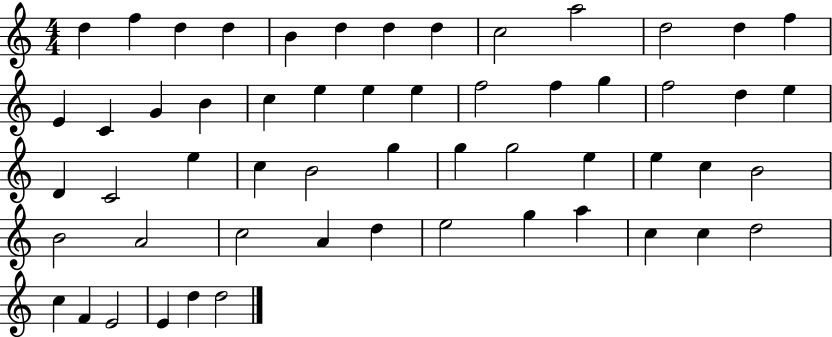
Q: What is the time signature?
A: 4/4